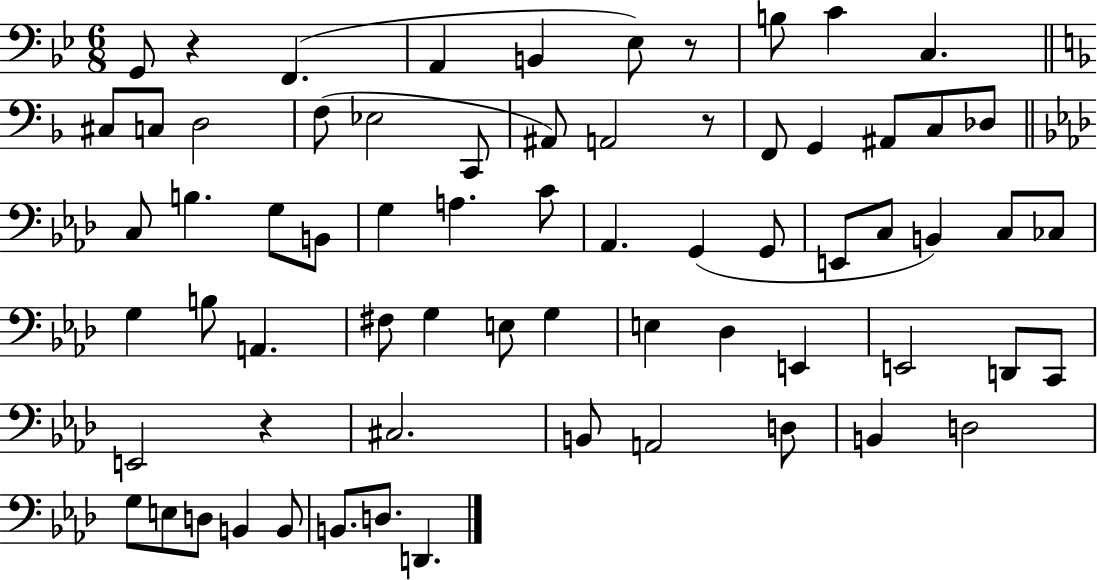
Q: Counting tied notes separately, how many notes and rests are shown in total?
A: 68